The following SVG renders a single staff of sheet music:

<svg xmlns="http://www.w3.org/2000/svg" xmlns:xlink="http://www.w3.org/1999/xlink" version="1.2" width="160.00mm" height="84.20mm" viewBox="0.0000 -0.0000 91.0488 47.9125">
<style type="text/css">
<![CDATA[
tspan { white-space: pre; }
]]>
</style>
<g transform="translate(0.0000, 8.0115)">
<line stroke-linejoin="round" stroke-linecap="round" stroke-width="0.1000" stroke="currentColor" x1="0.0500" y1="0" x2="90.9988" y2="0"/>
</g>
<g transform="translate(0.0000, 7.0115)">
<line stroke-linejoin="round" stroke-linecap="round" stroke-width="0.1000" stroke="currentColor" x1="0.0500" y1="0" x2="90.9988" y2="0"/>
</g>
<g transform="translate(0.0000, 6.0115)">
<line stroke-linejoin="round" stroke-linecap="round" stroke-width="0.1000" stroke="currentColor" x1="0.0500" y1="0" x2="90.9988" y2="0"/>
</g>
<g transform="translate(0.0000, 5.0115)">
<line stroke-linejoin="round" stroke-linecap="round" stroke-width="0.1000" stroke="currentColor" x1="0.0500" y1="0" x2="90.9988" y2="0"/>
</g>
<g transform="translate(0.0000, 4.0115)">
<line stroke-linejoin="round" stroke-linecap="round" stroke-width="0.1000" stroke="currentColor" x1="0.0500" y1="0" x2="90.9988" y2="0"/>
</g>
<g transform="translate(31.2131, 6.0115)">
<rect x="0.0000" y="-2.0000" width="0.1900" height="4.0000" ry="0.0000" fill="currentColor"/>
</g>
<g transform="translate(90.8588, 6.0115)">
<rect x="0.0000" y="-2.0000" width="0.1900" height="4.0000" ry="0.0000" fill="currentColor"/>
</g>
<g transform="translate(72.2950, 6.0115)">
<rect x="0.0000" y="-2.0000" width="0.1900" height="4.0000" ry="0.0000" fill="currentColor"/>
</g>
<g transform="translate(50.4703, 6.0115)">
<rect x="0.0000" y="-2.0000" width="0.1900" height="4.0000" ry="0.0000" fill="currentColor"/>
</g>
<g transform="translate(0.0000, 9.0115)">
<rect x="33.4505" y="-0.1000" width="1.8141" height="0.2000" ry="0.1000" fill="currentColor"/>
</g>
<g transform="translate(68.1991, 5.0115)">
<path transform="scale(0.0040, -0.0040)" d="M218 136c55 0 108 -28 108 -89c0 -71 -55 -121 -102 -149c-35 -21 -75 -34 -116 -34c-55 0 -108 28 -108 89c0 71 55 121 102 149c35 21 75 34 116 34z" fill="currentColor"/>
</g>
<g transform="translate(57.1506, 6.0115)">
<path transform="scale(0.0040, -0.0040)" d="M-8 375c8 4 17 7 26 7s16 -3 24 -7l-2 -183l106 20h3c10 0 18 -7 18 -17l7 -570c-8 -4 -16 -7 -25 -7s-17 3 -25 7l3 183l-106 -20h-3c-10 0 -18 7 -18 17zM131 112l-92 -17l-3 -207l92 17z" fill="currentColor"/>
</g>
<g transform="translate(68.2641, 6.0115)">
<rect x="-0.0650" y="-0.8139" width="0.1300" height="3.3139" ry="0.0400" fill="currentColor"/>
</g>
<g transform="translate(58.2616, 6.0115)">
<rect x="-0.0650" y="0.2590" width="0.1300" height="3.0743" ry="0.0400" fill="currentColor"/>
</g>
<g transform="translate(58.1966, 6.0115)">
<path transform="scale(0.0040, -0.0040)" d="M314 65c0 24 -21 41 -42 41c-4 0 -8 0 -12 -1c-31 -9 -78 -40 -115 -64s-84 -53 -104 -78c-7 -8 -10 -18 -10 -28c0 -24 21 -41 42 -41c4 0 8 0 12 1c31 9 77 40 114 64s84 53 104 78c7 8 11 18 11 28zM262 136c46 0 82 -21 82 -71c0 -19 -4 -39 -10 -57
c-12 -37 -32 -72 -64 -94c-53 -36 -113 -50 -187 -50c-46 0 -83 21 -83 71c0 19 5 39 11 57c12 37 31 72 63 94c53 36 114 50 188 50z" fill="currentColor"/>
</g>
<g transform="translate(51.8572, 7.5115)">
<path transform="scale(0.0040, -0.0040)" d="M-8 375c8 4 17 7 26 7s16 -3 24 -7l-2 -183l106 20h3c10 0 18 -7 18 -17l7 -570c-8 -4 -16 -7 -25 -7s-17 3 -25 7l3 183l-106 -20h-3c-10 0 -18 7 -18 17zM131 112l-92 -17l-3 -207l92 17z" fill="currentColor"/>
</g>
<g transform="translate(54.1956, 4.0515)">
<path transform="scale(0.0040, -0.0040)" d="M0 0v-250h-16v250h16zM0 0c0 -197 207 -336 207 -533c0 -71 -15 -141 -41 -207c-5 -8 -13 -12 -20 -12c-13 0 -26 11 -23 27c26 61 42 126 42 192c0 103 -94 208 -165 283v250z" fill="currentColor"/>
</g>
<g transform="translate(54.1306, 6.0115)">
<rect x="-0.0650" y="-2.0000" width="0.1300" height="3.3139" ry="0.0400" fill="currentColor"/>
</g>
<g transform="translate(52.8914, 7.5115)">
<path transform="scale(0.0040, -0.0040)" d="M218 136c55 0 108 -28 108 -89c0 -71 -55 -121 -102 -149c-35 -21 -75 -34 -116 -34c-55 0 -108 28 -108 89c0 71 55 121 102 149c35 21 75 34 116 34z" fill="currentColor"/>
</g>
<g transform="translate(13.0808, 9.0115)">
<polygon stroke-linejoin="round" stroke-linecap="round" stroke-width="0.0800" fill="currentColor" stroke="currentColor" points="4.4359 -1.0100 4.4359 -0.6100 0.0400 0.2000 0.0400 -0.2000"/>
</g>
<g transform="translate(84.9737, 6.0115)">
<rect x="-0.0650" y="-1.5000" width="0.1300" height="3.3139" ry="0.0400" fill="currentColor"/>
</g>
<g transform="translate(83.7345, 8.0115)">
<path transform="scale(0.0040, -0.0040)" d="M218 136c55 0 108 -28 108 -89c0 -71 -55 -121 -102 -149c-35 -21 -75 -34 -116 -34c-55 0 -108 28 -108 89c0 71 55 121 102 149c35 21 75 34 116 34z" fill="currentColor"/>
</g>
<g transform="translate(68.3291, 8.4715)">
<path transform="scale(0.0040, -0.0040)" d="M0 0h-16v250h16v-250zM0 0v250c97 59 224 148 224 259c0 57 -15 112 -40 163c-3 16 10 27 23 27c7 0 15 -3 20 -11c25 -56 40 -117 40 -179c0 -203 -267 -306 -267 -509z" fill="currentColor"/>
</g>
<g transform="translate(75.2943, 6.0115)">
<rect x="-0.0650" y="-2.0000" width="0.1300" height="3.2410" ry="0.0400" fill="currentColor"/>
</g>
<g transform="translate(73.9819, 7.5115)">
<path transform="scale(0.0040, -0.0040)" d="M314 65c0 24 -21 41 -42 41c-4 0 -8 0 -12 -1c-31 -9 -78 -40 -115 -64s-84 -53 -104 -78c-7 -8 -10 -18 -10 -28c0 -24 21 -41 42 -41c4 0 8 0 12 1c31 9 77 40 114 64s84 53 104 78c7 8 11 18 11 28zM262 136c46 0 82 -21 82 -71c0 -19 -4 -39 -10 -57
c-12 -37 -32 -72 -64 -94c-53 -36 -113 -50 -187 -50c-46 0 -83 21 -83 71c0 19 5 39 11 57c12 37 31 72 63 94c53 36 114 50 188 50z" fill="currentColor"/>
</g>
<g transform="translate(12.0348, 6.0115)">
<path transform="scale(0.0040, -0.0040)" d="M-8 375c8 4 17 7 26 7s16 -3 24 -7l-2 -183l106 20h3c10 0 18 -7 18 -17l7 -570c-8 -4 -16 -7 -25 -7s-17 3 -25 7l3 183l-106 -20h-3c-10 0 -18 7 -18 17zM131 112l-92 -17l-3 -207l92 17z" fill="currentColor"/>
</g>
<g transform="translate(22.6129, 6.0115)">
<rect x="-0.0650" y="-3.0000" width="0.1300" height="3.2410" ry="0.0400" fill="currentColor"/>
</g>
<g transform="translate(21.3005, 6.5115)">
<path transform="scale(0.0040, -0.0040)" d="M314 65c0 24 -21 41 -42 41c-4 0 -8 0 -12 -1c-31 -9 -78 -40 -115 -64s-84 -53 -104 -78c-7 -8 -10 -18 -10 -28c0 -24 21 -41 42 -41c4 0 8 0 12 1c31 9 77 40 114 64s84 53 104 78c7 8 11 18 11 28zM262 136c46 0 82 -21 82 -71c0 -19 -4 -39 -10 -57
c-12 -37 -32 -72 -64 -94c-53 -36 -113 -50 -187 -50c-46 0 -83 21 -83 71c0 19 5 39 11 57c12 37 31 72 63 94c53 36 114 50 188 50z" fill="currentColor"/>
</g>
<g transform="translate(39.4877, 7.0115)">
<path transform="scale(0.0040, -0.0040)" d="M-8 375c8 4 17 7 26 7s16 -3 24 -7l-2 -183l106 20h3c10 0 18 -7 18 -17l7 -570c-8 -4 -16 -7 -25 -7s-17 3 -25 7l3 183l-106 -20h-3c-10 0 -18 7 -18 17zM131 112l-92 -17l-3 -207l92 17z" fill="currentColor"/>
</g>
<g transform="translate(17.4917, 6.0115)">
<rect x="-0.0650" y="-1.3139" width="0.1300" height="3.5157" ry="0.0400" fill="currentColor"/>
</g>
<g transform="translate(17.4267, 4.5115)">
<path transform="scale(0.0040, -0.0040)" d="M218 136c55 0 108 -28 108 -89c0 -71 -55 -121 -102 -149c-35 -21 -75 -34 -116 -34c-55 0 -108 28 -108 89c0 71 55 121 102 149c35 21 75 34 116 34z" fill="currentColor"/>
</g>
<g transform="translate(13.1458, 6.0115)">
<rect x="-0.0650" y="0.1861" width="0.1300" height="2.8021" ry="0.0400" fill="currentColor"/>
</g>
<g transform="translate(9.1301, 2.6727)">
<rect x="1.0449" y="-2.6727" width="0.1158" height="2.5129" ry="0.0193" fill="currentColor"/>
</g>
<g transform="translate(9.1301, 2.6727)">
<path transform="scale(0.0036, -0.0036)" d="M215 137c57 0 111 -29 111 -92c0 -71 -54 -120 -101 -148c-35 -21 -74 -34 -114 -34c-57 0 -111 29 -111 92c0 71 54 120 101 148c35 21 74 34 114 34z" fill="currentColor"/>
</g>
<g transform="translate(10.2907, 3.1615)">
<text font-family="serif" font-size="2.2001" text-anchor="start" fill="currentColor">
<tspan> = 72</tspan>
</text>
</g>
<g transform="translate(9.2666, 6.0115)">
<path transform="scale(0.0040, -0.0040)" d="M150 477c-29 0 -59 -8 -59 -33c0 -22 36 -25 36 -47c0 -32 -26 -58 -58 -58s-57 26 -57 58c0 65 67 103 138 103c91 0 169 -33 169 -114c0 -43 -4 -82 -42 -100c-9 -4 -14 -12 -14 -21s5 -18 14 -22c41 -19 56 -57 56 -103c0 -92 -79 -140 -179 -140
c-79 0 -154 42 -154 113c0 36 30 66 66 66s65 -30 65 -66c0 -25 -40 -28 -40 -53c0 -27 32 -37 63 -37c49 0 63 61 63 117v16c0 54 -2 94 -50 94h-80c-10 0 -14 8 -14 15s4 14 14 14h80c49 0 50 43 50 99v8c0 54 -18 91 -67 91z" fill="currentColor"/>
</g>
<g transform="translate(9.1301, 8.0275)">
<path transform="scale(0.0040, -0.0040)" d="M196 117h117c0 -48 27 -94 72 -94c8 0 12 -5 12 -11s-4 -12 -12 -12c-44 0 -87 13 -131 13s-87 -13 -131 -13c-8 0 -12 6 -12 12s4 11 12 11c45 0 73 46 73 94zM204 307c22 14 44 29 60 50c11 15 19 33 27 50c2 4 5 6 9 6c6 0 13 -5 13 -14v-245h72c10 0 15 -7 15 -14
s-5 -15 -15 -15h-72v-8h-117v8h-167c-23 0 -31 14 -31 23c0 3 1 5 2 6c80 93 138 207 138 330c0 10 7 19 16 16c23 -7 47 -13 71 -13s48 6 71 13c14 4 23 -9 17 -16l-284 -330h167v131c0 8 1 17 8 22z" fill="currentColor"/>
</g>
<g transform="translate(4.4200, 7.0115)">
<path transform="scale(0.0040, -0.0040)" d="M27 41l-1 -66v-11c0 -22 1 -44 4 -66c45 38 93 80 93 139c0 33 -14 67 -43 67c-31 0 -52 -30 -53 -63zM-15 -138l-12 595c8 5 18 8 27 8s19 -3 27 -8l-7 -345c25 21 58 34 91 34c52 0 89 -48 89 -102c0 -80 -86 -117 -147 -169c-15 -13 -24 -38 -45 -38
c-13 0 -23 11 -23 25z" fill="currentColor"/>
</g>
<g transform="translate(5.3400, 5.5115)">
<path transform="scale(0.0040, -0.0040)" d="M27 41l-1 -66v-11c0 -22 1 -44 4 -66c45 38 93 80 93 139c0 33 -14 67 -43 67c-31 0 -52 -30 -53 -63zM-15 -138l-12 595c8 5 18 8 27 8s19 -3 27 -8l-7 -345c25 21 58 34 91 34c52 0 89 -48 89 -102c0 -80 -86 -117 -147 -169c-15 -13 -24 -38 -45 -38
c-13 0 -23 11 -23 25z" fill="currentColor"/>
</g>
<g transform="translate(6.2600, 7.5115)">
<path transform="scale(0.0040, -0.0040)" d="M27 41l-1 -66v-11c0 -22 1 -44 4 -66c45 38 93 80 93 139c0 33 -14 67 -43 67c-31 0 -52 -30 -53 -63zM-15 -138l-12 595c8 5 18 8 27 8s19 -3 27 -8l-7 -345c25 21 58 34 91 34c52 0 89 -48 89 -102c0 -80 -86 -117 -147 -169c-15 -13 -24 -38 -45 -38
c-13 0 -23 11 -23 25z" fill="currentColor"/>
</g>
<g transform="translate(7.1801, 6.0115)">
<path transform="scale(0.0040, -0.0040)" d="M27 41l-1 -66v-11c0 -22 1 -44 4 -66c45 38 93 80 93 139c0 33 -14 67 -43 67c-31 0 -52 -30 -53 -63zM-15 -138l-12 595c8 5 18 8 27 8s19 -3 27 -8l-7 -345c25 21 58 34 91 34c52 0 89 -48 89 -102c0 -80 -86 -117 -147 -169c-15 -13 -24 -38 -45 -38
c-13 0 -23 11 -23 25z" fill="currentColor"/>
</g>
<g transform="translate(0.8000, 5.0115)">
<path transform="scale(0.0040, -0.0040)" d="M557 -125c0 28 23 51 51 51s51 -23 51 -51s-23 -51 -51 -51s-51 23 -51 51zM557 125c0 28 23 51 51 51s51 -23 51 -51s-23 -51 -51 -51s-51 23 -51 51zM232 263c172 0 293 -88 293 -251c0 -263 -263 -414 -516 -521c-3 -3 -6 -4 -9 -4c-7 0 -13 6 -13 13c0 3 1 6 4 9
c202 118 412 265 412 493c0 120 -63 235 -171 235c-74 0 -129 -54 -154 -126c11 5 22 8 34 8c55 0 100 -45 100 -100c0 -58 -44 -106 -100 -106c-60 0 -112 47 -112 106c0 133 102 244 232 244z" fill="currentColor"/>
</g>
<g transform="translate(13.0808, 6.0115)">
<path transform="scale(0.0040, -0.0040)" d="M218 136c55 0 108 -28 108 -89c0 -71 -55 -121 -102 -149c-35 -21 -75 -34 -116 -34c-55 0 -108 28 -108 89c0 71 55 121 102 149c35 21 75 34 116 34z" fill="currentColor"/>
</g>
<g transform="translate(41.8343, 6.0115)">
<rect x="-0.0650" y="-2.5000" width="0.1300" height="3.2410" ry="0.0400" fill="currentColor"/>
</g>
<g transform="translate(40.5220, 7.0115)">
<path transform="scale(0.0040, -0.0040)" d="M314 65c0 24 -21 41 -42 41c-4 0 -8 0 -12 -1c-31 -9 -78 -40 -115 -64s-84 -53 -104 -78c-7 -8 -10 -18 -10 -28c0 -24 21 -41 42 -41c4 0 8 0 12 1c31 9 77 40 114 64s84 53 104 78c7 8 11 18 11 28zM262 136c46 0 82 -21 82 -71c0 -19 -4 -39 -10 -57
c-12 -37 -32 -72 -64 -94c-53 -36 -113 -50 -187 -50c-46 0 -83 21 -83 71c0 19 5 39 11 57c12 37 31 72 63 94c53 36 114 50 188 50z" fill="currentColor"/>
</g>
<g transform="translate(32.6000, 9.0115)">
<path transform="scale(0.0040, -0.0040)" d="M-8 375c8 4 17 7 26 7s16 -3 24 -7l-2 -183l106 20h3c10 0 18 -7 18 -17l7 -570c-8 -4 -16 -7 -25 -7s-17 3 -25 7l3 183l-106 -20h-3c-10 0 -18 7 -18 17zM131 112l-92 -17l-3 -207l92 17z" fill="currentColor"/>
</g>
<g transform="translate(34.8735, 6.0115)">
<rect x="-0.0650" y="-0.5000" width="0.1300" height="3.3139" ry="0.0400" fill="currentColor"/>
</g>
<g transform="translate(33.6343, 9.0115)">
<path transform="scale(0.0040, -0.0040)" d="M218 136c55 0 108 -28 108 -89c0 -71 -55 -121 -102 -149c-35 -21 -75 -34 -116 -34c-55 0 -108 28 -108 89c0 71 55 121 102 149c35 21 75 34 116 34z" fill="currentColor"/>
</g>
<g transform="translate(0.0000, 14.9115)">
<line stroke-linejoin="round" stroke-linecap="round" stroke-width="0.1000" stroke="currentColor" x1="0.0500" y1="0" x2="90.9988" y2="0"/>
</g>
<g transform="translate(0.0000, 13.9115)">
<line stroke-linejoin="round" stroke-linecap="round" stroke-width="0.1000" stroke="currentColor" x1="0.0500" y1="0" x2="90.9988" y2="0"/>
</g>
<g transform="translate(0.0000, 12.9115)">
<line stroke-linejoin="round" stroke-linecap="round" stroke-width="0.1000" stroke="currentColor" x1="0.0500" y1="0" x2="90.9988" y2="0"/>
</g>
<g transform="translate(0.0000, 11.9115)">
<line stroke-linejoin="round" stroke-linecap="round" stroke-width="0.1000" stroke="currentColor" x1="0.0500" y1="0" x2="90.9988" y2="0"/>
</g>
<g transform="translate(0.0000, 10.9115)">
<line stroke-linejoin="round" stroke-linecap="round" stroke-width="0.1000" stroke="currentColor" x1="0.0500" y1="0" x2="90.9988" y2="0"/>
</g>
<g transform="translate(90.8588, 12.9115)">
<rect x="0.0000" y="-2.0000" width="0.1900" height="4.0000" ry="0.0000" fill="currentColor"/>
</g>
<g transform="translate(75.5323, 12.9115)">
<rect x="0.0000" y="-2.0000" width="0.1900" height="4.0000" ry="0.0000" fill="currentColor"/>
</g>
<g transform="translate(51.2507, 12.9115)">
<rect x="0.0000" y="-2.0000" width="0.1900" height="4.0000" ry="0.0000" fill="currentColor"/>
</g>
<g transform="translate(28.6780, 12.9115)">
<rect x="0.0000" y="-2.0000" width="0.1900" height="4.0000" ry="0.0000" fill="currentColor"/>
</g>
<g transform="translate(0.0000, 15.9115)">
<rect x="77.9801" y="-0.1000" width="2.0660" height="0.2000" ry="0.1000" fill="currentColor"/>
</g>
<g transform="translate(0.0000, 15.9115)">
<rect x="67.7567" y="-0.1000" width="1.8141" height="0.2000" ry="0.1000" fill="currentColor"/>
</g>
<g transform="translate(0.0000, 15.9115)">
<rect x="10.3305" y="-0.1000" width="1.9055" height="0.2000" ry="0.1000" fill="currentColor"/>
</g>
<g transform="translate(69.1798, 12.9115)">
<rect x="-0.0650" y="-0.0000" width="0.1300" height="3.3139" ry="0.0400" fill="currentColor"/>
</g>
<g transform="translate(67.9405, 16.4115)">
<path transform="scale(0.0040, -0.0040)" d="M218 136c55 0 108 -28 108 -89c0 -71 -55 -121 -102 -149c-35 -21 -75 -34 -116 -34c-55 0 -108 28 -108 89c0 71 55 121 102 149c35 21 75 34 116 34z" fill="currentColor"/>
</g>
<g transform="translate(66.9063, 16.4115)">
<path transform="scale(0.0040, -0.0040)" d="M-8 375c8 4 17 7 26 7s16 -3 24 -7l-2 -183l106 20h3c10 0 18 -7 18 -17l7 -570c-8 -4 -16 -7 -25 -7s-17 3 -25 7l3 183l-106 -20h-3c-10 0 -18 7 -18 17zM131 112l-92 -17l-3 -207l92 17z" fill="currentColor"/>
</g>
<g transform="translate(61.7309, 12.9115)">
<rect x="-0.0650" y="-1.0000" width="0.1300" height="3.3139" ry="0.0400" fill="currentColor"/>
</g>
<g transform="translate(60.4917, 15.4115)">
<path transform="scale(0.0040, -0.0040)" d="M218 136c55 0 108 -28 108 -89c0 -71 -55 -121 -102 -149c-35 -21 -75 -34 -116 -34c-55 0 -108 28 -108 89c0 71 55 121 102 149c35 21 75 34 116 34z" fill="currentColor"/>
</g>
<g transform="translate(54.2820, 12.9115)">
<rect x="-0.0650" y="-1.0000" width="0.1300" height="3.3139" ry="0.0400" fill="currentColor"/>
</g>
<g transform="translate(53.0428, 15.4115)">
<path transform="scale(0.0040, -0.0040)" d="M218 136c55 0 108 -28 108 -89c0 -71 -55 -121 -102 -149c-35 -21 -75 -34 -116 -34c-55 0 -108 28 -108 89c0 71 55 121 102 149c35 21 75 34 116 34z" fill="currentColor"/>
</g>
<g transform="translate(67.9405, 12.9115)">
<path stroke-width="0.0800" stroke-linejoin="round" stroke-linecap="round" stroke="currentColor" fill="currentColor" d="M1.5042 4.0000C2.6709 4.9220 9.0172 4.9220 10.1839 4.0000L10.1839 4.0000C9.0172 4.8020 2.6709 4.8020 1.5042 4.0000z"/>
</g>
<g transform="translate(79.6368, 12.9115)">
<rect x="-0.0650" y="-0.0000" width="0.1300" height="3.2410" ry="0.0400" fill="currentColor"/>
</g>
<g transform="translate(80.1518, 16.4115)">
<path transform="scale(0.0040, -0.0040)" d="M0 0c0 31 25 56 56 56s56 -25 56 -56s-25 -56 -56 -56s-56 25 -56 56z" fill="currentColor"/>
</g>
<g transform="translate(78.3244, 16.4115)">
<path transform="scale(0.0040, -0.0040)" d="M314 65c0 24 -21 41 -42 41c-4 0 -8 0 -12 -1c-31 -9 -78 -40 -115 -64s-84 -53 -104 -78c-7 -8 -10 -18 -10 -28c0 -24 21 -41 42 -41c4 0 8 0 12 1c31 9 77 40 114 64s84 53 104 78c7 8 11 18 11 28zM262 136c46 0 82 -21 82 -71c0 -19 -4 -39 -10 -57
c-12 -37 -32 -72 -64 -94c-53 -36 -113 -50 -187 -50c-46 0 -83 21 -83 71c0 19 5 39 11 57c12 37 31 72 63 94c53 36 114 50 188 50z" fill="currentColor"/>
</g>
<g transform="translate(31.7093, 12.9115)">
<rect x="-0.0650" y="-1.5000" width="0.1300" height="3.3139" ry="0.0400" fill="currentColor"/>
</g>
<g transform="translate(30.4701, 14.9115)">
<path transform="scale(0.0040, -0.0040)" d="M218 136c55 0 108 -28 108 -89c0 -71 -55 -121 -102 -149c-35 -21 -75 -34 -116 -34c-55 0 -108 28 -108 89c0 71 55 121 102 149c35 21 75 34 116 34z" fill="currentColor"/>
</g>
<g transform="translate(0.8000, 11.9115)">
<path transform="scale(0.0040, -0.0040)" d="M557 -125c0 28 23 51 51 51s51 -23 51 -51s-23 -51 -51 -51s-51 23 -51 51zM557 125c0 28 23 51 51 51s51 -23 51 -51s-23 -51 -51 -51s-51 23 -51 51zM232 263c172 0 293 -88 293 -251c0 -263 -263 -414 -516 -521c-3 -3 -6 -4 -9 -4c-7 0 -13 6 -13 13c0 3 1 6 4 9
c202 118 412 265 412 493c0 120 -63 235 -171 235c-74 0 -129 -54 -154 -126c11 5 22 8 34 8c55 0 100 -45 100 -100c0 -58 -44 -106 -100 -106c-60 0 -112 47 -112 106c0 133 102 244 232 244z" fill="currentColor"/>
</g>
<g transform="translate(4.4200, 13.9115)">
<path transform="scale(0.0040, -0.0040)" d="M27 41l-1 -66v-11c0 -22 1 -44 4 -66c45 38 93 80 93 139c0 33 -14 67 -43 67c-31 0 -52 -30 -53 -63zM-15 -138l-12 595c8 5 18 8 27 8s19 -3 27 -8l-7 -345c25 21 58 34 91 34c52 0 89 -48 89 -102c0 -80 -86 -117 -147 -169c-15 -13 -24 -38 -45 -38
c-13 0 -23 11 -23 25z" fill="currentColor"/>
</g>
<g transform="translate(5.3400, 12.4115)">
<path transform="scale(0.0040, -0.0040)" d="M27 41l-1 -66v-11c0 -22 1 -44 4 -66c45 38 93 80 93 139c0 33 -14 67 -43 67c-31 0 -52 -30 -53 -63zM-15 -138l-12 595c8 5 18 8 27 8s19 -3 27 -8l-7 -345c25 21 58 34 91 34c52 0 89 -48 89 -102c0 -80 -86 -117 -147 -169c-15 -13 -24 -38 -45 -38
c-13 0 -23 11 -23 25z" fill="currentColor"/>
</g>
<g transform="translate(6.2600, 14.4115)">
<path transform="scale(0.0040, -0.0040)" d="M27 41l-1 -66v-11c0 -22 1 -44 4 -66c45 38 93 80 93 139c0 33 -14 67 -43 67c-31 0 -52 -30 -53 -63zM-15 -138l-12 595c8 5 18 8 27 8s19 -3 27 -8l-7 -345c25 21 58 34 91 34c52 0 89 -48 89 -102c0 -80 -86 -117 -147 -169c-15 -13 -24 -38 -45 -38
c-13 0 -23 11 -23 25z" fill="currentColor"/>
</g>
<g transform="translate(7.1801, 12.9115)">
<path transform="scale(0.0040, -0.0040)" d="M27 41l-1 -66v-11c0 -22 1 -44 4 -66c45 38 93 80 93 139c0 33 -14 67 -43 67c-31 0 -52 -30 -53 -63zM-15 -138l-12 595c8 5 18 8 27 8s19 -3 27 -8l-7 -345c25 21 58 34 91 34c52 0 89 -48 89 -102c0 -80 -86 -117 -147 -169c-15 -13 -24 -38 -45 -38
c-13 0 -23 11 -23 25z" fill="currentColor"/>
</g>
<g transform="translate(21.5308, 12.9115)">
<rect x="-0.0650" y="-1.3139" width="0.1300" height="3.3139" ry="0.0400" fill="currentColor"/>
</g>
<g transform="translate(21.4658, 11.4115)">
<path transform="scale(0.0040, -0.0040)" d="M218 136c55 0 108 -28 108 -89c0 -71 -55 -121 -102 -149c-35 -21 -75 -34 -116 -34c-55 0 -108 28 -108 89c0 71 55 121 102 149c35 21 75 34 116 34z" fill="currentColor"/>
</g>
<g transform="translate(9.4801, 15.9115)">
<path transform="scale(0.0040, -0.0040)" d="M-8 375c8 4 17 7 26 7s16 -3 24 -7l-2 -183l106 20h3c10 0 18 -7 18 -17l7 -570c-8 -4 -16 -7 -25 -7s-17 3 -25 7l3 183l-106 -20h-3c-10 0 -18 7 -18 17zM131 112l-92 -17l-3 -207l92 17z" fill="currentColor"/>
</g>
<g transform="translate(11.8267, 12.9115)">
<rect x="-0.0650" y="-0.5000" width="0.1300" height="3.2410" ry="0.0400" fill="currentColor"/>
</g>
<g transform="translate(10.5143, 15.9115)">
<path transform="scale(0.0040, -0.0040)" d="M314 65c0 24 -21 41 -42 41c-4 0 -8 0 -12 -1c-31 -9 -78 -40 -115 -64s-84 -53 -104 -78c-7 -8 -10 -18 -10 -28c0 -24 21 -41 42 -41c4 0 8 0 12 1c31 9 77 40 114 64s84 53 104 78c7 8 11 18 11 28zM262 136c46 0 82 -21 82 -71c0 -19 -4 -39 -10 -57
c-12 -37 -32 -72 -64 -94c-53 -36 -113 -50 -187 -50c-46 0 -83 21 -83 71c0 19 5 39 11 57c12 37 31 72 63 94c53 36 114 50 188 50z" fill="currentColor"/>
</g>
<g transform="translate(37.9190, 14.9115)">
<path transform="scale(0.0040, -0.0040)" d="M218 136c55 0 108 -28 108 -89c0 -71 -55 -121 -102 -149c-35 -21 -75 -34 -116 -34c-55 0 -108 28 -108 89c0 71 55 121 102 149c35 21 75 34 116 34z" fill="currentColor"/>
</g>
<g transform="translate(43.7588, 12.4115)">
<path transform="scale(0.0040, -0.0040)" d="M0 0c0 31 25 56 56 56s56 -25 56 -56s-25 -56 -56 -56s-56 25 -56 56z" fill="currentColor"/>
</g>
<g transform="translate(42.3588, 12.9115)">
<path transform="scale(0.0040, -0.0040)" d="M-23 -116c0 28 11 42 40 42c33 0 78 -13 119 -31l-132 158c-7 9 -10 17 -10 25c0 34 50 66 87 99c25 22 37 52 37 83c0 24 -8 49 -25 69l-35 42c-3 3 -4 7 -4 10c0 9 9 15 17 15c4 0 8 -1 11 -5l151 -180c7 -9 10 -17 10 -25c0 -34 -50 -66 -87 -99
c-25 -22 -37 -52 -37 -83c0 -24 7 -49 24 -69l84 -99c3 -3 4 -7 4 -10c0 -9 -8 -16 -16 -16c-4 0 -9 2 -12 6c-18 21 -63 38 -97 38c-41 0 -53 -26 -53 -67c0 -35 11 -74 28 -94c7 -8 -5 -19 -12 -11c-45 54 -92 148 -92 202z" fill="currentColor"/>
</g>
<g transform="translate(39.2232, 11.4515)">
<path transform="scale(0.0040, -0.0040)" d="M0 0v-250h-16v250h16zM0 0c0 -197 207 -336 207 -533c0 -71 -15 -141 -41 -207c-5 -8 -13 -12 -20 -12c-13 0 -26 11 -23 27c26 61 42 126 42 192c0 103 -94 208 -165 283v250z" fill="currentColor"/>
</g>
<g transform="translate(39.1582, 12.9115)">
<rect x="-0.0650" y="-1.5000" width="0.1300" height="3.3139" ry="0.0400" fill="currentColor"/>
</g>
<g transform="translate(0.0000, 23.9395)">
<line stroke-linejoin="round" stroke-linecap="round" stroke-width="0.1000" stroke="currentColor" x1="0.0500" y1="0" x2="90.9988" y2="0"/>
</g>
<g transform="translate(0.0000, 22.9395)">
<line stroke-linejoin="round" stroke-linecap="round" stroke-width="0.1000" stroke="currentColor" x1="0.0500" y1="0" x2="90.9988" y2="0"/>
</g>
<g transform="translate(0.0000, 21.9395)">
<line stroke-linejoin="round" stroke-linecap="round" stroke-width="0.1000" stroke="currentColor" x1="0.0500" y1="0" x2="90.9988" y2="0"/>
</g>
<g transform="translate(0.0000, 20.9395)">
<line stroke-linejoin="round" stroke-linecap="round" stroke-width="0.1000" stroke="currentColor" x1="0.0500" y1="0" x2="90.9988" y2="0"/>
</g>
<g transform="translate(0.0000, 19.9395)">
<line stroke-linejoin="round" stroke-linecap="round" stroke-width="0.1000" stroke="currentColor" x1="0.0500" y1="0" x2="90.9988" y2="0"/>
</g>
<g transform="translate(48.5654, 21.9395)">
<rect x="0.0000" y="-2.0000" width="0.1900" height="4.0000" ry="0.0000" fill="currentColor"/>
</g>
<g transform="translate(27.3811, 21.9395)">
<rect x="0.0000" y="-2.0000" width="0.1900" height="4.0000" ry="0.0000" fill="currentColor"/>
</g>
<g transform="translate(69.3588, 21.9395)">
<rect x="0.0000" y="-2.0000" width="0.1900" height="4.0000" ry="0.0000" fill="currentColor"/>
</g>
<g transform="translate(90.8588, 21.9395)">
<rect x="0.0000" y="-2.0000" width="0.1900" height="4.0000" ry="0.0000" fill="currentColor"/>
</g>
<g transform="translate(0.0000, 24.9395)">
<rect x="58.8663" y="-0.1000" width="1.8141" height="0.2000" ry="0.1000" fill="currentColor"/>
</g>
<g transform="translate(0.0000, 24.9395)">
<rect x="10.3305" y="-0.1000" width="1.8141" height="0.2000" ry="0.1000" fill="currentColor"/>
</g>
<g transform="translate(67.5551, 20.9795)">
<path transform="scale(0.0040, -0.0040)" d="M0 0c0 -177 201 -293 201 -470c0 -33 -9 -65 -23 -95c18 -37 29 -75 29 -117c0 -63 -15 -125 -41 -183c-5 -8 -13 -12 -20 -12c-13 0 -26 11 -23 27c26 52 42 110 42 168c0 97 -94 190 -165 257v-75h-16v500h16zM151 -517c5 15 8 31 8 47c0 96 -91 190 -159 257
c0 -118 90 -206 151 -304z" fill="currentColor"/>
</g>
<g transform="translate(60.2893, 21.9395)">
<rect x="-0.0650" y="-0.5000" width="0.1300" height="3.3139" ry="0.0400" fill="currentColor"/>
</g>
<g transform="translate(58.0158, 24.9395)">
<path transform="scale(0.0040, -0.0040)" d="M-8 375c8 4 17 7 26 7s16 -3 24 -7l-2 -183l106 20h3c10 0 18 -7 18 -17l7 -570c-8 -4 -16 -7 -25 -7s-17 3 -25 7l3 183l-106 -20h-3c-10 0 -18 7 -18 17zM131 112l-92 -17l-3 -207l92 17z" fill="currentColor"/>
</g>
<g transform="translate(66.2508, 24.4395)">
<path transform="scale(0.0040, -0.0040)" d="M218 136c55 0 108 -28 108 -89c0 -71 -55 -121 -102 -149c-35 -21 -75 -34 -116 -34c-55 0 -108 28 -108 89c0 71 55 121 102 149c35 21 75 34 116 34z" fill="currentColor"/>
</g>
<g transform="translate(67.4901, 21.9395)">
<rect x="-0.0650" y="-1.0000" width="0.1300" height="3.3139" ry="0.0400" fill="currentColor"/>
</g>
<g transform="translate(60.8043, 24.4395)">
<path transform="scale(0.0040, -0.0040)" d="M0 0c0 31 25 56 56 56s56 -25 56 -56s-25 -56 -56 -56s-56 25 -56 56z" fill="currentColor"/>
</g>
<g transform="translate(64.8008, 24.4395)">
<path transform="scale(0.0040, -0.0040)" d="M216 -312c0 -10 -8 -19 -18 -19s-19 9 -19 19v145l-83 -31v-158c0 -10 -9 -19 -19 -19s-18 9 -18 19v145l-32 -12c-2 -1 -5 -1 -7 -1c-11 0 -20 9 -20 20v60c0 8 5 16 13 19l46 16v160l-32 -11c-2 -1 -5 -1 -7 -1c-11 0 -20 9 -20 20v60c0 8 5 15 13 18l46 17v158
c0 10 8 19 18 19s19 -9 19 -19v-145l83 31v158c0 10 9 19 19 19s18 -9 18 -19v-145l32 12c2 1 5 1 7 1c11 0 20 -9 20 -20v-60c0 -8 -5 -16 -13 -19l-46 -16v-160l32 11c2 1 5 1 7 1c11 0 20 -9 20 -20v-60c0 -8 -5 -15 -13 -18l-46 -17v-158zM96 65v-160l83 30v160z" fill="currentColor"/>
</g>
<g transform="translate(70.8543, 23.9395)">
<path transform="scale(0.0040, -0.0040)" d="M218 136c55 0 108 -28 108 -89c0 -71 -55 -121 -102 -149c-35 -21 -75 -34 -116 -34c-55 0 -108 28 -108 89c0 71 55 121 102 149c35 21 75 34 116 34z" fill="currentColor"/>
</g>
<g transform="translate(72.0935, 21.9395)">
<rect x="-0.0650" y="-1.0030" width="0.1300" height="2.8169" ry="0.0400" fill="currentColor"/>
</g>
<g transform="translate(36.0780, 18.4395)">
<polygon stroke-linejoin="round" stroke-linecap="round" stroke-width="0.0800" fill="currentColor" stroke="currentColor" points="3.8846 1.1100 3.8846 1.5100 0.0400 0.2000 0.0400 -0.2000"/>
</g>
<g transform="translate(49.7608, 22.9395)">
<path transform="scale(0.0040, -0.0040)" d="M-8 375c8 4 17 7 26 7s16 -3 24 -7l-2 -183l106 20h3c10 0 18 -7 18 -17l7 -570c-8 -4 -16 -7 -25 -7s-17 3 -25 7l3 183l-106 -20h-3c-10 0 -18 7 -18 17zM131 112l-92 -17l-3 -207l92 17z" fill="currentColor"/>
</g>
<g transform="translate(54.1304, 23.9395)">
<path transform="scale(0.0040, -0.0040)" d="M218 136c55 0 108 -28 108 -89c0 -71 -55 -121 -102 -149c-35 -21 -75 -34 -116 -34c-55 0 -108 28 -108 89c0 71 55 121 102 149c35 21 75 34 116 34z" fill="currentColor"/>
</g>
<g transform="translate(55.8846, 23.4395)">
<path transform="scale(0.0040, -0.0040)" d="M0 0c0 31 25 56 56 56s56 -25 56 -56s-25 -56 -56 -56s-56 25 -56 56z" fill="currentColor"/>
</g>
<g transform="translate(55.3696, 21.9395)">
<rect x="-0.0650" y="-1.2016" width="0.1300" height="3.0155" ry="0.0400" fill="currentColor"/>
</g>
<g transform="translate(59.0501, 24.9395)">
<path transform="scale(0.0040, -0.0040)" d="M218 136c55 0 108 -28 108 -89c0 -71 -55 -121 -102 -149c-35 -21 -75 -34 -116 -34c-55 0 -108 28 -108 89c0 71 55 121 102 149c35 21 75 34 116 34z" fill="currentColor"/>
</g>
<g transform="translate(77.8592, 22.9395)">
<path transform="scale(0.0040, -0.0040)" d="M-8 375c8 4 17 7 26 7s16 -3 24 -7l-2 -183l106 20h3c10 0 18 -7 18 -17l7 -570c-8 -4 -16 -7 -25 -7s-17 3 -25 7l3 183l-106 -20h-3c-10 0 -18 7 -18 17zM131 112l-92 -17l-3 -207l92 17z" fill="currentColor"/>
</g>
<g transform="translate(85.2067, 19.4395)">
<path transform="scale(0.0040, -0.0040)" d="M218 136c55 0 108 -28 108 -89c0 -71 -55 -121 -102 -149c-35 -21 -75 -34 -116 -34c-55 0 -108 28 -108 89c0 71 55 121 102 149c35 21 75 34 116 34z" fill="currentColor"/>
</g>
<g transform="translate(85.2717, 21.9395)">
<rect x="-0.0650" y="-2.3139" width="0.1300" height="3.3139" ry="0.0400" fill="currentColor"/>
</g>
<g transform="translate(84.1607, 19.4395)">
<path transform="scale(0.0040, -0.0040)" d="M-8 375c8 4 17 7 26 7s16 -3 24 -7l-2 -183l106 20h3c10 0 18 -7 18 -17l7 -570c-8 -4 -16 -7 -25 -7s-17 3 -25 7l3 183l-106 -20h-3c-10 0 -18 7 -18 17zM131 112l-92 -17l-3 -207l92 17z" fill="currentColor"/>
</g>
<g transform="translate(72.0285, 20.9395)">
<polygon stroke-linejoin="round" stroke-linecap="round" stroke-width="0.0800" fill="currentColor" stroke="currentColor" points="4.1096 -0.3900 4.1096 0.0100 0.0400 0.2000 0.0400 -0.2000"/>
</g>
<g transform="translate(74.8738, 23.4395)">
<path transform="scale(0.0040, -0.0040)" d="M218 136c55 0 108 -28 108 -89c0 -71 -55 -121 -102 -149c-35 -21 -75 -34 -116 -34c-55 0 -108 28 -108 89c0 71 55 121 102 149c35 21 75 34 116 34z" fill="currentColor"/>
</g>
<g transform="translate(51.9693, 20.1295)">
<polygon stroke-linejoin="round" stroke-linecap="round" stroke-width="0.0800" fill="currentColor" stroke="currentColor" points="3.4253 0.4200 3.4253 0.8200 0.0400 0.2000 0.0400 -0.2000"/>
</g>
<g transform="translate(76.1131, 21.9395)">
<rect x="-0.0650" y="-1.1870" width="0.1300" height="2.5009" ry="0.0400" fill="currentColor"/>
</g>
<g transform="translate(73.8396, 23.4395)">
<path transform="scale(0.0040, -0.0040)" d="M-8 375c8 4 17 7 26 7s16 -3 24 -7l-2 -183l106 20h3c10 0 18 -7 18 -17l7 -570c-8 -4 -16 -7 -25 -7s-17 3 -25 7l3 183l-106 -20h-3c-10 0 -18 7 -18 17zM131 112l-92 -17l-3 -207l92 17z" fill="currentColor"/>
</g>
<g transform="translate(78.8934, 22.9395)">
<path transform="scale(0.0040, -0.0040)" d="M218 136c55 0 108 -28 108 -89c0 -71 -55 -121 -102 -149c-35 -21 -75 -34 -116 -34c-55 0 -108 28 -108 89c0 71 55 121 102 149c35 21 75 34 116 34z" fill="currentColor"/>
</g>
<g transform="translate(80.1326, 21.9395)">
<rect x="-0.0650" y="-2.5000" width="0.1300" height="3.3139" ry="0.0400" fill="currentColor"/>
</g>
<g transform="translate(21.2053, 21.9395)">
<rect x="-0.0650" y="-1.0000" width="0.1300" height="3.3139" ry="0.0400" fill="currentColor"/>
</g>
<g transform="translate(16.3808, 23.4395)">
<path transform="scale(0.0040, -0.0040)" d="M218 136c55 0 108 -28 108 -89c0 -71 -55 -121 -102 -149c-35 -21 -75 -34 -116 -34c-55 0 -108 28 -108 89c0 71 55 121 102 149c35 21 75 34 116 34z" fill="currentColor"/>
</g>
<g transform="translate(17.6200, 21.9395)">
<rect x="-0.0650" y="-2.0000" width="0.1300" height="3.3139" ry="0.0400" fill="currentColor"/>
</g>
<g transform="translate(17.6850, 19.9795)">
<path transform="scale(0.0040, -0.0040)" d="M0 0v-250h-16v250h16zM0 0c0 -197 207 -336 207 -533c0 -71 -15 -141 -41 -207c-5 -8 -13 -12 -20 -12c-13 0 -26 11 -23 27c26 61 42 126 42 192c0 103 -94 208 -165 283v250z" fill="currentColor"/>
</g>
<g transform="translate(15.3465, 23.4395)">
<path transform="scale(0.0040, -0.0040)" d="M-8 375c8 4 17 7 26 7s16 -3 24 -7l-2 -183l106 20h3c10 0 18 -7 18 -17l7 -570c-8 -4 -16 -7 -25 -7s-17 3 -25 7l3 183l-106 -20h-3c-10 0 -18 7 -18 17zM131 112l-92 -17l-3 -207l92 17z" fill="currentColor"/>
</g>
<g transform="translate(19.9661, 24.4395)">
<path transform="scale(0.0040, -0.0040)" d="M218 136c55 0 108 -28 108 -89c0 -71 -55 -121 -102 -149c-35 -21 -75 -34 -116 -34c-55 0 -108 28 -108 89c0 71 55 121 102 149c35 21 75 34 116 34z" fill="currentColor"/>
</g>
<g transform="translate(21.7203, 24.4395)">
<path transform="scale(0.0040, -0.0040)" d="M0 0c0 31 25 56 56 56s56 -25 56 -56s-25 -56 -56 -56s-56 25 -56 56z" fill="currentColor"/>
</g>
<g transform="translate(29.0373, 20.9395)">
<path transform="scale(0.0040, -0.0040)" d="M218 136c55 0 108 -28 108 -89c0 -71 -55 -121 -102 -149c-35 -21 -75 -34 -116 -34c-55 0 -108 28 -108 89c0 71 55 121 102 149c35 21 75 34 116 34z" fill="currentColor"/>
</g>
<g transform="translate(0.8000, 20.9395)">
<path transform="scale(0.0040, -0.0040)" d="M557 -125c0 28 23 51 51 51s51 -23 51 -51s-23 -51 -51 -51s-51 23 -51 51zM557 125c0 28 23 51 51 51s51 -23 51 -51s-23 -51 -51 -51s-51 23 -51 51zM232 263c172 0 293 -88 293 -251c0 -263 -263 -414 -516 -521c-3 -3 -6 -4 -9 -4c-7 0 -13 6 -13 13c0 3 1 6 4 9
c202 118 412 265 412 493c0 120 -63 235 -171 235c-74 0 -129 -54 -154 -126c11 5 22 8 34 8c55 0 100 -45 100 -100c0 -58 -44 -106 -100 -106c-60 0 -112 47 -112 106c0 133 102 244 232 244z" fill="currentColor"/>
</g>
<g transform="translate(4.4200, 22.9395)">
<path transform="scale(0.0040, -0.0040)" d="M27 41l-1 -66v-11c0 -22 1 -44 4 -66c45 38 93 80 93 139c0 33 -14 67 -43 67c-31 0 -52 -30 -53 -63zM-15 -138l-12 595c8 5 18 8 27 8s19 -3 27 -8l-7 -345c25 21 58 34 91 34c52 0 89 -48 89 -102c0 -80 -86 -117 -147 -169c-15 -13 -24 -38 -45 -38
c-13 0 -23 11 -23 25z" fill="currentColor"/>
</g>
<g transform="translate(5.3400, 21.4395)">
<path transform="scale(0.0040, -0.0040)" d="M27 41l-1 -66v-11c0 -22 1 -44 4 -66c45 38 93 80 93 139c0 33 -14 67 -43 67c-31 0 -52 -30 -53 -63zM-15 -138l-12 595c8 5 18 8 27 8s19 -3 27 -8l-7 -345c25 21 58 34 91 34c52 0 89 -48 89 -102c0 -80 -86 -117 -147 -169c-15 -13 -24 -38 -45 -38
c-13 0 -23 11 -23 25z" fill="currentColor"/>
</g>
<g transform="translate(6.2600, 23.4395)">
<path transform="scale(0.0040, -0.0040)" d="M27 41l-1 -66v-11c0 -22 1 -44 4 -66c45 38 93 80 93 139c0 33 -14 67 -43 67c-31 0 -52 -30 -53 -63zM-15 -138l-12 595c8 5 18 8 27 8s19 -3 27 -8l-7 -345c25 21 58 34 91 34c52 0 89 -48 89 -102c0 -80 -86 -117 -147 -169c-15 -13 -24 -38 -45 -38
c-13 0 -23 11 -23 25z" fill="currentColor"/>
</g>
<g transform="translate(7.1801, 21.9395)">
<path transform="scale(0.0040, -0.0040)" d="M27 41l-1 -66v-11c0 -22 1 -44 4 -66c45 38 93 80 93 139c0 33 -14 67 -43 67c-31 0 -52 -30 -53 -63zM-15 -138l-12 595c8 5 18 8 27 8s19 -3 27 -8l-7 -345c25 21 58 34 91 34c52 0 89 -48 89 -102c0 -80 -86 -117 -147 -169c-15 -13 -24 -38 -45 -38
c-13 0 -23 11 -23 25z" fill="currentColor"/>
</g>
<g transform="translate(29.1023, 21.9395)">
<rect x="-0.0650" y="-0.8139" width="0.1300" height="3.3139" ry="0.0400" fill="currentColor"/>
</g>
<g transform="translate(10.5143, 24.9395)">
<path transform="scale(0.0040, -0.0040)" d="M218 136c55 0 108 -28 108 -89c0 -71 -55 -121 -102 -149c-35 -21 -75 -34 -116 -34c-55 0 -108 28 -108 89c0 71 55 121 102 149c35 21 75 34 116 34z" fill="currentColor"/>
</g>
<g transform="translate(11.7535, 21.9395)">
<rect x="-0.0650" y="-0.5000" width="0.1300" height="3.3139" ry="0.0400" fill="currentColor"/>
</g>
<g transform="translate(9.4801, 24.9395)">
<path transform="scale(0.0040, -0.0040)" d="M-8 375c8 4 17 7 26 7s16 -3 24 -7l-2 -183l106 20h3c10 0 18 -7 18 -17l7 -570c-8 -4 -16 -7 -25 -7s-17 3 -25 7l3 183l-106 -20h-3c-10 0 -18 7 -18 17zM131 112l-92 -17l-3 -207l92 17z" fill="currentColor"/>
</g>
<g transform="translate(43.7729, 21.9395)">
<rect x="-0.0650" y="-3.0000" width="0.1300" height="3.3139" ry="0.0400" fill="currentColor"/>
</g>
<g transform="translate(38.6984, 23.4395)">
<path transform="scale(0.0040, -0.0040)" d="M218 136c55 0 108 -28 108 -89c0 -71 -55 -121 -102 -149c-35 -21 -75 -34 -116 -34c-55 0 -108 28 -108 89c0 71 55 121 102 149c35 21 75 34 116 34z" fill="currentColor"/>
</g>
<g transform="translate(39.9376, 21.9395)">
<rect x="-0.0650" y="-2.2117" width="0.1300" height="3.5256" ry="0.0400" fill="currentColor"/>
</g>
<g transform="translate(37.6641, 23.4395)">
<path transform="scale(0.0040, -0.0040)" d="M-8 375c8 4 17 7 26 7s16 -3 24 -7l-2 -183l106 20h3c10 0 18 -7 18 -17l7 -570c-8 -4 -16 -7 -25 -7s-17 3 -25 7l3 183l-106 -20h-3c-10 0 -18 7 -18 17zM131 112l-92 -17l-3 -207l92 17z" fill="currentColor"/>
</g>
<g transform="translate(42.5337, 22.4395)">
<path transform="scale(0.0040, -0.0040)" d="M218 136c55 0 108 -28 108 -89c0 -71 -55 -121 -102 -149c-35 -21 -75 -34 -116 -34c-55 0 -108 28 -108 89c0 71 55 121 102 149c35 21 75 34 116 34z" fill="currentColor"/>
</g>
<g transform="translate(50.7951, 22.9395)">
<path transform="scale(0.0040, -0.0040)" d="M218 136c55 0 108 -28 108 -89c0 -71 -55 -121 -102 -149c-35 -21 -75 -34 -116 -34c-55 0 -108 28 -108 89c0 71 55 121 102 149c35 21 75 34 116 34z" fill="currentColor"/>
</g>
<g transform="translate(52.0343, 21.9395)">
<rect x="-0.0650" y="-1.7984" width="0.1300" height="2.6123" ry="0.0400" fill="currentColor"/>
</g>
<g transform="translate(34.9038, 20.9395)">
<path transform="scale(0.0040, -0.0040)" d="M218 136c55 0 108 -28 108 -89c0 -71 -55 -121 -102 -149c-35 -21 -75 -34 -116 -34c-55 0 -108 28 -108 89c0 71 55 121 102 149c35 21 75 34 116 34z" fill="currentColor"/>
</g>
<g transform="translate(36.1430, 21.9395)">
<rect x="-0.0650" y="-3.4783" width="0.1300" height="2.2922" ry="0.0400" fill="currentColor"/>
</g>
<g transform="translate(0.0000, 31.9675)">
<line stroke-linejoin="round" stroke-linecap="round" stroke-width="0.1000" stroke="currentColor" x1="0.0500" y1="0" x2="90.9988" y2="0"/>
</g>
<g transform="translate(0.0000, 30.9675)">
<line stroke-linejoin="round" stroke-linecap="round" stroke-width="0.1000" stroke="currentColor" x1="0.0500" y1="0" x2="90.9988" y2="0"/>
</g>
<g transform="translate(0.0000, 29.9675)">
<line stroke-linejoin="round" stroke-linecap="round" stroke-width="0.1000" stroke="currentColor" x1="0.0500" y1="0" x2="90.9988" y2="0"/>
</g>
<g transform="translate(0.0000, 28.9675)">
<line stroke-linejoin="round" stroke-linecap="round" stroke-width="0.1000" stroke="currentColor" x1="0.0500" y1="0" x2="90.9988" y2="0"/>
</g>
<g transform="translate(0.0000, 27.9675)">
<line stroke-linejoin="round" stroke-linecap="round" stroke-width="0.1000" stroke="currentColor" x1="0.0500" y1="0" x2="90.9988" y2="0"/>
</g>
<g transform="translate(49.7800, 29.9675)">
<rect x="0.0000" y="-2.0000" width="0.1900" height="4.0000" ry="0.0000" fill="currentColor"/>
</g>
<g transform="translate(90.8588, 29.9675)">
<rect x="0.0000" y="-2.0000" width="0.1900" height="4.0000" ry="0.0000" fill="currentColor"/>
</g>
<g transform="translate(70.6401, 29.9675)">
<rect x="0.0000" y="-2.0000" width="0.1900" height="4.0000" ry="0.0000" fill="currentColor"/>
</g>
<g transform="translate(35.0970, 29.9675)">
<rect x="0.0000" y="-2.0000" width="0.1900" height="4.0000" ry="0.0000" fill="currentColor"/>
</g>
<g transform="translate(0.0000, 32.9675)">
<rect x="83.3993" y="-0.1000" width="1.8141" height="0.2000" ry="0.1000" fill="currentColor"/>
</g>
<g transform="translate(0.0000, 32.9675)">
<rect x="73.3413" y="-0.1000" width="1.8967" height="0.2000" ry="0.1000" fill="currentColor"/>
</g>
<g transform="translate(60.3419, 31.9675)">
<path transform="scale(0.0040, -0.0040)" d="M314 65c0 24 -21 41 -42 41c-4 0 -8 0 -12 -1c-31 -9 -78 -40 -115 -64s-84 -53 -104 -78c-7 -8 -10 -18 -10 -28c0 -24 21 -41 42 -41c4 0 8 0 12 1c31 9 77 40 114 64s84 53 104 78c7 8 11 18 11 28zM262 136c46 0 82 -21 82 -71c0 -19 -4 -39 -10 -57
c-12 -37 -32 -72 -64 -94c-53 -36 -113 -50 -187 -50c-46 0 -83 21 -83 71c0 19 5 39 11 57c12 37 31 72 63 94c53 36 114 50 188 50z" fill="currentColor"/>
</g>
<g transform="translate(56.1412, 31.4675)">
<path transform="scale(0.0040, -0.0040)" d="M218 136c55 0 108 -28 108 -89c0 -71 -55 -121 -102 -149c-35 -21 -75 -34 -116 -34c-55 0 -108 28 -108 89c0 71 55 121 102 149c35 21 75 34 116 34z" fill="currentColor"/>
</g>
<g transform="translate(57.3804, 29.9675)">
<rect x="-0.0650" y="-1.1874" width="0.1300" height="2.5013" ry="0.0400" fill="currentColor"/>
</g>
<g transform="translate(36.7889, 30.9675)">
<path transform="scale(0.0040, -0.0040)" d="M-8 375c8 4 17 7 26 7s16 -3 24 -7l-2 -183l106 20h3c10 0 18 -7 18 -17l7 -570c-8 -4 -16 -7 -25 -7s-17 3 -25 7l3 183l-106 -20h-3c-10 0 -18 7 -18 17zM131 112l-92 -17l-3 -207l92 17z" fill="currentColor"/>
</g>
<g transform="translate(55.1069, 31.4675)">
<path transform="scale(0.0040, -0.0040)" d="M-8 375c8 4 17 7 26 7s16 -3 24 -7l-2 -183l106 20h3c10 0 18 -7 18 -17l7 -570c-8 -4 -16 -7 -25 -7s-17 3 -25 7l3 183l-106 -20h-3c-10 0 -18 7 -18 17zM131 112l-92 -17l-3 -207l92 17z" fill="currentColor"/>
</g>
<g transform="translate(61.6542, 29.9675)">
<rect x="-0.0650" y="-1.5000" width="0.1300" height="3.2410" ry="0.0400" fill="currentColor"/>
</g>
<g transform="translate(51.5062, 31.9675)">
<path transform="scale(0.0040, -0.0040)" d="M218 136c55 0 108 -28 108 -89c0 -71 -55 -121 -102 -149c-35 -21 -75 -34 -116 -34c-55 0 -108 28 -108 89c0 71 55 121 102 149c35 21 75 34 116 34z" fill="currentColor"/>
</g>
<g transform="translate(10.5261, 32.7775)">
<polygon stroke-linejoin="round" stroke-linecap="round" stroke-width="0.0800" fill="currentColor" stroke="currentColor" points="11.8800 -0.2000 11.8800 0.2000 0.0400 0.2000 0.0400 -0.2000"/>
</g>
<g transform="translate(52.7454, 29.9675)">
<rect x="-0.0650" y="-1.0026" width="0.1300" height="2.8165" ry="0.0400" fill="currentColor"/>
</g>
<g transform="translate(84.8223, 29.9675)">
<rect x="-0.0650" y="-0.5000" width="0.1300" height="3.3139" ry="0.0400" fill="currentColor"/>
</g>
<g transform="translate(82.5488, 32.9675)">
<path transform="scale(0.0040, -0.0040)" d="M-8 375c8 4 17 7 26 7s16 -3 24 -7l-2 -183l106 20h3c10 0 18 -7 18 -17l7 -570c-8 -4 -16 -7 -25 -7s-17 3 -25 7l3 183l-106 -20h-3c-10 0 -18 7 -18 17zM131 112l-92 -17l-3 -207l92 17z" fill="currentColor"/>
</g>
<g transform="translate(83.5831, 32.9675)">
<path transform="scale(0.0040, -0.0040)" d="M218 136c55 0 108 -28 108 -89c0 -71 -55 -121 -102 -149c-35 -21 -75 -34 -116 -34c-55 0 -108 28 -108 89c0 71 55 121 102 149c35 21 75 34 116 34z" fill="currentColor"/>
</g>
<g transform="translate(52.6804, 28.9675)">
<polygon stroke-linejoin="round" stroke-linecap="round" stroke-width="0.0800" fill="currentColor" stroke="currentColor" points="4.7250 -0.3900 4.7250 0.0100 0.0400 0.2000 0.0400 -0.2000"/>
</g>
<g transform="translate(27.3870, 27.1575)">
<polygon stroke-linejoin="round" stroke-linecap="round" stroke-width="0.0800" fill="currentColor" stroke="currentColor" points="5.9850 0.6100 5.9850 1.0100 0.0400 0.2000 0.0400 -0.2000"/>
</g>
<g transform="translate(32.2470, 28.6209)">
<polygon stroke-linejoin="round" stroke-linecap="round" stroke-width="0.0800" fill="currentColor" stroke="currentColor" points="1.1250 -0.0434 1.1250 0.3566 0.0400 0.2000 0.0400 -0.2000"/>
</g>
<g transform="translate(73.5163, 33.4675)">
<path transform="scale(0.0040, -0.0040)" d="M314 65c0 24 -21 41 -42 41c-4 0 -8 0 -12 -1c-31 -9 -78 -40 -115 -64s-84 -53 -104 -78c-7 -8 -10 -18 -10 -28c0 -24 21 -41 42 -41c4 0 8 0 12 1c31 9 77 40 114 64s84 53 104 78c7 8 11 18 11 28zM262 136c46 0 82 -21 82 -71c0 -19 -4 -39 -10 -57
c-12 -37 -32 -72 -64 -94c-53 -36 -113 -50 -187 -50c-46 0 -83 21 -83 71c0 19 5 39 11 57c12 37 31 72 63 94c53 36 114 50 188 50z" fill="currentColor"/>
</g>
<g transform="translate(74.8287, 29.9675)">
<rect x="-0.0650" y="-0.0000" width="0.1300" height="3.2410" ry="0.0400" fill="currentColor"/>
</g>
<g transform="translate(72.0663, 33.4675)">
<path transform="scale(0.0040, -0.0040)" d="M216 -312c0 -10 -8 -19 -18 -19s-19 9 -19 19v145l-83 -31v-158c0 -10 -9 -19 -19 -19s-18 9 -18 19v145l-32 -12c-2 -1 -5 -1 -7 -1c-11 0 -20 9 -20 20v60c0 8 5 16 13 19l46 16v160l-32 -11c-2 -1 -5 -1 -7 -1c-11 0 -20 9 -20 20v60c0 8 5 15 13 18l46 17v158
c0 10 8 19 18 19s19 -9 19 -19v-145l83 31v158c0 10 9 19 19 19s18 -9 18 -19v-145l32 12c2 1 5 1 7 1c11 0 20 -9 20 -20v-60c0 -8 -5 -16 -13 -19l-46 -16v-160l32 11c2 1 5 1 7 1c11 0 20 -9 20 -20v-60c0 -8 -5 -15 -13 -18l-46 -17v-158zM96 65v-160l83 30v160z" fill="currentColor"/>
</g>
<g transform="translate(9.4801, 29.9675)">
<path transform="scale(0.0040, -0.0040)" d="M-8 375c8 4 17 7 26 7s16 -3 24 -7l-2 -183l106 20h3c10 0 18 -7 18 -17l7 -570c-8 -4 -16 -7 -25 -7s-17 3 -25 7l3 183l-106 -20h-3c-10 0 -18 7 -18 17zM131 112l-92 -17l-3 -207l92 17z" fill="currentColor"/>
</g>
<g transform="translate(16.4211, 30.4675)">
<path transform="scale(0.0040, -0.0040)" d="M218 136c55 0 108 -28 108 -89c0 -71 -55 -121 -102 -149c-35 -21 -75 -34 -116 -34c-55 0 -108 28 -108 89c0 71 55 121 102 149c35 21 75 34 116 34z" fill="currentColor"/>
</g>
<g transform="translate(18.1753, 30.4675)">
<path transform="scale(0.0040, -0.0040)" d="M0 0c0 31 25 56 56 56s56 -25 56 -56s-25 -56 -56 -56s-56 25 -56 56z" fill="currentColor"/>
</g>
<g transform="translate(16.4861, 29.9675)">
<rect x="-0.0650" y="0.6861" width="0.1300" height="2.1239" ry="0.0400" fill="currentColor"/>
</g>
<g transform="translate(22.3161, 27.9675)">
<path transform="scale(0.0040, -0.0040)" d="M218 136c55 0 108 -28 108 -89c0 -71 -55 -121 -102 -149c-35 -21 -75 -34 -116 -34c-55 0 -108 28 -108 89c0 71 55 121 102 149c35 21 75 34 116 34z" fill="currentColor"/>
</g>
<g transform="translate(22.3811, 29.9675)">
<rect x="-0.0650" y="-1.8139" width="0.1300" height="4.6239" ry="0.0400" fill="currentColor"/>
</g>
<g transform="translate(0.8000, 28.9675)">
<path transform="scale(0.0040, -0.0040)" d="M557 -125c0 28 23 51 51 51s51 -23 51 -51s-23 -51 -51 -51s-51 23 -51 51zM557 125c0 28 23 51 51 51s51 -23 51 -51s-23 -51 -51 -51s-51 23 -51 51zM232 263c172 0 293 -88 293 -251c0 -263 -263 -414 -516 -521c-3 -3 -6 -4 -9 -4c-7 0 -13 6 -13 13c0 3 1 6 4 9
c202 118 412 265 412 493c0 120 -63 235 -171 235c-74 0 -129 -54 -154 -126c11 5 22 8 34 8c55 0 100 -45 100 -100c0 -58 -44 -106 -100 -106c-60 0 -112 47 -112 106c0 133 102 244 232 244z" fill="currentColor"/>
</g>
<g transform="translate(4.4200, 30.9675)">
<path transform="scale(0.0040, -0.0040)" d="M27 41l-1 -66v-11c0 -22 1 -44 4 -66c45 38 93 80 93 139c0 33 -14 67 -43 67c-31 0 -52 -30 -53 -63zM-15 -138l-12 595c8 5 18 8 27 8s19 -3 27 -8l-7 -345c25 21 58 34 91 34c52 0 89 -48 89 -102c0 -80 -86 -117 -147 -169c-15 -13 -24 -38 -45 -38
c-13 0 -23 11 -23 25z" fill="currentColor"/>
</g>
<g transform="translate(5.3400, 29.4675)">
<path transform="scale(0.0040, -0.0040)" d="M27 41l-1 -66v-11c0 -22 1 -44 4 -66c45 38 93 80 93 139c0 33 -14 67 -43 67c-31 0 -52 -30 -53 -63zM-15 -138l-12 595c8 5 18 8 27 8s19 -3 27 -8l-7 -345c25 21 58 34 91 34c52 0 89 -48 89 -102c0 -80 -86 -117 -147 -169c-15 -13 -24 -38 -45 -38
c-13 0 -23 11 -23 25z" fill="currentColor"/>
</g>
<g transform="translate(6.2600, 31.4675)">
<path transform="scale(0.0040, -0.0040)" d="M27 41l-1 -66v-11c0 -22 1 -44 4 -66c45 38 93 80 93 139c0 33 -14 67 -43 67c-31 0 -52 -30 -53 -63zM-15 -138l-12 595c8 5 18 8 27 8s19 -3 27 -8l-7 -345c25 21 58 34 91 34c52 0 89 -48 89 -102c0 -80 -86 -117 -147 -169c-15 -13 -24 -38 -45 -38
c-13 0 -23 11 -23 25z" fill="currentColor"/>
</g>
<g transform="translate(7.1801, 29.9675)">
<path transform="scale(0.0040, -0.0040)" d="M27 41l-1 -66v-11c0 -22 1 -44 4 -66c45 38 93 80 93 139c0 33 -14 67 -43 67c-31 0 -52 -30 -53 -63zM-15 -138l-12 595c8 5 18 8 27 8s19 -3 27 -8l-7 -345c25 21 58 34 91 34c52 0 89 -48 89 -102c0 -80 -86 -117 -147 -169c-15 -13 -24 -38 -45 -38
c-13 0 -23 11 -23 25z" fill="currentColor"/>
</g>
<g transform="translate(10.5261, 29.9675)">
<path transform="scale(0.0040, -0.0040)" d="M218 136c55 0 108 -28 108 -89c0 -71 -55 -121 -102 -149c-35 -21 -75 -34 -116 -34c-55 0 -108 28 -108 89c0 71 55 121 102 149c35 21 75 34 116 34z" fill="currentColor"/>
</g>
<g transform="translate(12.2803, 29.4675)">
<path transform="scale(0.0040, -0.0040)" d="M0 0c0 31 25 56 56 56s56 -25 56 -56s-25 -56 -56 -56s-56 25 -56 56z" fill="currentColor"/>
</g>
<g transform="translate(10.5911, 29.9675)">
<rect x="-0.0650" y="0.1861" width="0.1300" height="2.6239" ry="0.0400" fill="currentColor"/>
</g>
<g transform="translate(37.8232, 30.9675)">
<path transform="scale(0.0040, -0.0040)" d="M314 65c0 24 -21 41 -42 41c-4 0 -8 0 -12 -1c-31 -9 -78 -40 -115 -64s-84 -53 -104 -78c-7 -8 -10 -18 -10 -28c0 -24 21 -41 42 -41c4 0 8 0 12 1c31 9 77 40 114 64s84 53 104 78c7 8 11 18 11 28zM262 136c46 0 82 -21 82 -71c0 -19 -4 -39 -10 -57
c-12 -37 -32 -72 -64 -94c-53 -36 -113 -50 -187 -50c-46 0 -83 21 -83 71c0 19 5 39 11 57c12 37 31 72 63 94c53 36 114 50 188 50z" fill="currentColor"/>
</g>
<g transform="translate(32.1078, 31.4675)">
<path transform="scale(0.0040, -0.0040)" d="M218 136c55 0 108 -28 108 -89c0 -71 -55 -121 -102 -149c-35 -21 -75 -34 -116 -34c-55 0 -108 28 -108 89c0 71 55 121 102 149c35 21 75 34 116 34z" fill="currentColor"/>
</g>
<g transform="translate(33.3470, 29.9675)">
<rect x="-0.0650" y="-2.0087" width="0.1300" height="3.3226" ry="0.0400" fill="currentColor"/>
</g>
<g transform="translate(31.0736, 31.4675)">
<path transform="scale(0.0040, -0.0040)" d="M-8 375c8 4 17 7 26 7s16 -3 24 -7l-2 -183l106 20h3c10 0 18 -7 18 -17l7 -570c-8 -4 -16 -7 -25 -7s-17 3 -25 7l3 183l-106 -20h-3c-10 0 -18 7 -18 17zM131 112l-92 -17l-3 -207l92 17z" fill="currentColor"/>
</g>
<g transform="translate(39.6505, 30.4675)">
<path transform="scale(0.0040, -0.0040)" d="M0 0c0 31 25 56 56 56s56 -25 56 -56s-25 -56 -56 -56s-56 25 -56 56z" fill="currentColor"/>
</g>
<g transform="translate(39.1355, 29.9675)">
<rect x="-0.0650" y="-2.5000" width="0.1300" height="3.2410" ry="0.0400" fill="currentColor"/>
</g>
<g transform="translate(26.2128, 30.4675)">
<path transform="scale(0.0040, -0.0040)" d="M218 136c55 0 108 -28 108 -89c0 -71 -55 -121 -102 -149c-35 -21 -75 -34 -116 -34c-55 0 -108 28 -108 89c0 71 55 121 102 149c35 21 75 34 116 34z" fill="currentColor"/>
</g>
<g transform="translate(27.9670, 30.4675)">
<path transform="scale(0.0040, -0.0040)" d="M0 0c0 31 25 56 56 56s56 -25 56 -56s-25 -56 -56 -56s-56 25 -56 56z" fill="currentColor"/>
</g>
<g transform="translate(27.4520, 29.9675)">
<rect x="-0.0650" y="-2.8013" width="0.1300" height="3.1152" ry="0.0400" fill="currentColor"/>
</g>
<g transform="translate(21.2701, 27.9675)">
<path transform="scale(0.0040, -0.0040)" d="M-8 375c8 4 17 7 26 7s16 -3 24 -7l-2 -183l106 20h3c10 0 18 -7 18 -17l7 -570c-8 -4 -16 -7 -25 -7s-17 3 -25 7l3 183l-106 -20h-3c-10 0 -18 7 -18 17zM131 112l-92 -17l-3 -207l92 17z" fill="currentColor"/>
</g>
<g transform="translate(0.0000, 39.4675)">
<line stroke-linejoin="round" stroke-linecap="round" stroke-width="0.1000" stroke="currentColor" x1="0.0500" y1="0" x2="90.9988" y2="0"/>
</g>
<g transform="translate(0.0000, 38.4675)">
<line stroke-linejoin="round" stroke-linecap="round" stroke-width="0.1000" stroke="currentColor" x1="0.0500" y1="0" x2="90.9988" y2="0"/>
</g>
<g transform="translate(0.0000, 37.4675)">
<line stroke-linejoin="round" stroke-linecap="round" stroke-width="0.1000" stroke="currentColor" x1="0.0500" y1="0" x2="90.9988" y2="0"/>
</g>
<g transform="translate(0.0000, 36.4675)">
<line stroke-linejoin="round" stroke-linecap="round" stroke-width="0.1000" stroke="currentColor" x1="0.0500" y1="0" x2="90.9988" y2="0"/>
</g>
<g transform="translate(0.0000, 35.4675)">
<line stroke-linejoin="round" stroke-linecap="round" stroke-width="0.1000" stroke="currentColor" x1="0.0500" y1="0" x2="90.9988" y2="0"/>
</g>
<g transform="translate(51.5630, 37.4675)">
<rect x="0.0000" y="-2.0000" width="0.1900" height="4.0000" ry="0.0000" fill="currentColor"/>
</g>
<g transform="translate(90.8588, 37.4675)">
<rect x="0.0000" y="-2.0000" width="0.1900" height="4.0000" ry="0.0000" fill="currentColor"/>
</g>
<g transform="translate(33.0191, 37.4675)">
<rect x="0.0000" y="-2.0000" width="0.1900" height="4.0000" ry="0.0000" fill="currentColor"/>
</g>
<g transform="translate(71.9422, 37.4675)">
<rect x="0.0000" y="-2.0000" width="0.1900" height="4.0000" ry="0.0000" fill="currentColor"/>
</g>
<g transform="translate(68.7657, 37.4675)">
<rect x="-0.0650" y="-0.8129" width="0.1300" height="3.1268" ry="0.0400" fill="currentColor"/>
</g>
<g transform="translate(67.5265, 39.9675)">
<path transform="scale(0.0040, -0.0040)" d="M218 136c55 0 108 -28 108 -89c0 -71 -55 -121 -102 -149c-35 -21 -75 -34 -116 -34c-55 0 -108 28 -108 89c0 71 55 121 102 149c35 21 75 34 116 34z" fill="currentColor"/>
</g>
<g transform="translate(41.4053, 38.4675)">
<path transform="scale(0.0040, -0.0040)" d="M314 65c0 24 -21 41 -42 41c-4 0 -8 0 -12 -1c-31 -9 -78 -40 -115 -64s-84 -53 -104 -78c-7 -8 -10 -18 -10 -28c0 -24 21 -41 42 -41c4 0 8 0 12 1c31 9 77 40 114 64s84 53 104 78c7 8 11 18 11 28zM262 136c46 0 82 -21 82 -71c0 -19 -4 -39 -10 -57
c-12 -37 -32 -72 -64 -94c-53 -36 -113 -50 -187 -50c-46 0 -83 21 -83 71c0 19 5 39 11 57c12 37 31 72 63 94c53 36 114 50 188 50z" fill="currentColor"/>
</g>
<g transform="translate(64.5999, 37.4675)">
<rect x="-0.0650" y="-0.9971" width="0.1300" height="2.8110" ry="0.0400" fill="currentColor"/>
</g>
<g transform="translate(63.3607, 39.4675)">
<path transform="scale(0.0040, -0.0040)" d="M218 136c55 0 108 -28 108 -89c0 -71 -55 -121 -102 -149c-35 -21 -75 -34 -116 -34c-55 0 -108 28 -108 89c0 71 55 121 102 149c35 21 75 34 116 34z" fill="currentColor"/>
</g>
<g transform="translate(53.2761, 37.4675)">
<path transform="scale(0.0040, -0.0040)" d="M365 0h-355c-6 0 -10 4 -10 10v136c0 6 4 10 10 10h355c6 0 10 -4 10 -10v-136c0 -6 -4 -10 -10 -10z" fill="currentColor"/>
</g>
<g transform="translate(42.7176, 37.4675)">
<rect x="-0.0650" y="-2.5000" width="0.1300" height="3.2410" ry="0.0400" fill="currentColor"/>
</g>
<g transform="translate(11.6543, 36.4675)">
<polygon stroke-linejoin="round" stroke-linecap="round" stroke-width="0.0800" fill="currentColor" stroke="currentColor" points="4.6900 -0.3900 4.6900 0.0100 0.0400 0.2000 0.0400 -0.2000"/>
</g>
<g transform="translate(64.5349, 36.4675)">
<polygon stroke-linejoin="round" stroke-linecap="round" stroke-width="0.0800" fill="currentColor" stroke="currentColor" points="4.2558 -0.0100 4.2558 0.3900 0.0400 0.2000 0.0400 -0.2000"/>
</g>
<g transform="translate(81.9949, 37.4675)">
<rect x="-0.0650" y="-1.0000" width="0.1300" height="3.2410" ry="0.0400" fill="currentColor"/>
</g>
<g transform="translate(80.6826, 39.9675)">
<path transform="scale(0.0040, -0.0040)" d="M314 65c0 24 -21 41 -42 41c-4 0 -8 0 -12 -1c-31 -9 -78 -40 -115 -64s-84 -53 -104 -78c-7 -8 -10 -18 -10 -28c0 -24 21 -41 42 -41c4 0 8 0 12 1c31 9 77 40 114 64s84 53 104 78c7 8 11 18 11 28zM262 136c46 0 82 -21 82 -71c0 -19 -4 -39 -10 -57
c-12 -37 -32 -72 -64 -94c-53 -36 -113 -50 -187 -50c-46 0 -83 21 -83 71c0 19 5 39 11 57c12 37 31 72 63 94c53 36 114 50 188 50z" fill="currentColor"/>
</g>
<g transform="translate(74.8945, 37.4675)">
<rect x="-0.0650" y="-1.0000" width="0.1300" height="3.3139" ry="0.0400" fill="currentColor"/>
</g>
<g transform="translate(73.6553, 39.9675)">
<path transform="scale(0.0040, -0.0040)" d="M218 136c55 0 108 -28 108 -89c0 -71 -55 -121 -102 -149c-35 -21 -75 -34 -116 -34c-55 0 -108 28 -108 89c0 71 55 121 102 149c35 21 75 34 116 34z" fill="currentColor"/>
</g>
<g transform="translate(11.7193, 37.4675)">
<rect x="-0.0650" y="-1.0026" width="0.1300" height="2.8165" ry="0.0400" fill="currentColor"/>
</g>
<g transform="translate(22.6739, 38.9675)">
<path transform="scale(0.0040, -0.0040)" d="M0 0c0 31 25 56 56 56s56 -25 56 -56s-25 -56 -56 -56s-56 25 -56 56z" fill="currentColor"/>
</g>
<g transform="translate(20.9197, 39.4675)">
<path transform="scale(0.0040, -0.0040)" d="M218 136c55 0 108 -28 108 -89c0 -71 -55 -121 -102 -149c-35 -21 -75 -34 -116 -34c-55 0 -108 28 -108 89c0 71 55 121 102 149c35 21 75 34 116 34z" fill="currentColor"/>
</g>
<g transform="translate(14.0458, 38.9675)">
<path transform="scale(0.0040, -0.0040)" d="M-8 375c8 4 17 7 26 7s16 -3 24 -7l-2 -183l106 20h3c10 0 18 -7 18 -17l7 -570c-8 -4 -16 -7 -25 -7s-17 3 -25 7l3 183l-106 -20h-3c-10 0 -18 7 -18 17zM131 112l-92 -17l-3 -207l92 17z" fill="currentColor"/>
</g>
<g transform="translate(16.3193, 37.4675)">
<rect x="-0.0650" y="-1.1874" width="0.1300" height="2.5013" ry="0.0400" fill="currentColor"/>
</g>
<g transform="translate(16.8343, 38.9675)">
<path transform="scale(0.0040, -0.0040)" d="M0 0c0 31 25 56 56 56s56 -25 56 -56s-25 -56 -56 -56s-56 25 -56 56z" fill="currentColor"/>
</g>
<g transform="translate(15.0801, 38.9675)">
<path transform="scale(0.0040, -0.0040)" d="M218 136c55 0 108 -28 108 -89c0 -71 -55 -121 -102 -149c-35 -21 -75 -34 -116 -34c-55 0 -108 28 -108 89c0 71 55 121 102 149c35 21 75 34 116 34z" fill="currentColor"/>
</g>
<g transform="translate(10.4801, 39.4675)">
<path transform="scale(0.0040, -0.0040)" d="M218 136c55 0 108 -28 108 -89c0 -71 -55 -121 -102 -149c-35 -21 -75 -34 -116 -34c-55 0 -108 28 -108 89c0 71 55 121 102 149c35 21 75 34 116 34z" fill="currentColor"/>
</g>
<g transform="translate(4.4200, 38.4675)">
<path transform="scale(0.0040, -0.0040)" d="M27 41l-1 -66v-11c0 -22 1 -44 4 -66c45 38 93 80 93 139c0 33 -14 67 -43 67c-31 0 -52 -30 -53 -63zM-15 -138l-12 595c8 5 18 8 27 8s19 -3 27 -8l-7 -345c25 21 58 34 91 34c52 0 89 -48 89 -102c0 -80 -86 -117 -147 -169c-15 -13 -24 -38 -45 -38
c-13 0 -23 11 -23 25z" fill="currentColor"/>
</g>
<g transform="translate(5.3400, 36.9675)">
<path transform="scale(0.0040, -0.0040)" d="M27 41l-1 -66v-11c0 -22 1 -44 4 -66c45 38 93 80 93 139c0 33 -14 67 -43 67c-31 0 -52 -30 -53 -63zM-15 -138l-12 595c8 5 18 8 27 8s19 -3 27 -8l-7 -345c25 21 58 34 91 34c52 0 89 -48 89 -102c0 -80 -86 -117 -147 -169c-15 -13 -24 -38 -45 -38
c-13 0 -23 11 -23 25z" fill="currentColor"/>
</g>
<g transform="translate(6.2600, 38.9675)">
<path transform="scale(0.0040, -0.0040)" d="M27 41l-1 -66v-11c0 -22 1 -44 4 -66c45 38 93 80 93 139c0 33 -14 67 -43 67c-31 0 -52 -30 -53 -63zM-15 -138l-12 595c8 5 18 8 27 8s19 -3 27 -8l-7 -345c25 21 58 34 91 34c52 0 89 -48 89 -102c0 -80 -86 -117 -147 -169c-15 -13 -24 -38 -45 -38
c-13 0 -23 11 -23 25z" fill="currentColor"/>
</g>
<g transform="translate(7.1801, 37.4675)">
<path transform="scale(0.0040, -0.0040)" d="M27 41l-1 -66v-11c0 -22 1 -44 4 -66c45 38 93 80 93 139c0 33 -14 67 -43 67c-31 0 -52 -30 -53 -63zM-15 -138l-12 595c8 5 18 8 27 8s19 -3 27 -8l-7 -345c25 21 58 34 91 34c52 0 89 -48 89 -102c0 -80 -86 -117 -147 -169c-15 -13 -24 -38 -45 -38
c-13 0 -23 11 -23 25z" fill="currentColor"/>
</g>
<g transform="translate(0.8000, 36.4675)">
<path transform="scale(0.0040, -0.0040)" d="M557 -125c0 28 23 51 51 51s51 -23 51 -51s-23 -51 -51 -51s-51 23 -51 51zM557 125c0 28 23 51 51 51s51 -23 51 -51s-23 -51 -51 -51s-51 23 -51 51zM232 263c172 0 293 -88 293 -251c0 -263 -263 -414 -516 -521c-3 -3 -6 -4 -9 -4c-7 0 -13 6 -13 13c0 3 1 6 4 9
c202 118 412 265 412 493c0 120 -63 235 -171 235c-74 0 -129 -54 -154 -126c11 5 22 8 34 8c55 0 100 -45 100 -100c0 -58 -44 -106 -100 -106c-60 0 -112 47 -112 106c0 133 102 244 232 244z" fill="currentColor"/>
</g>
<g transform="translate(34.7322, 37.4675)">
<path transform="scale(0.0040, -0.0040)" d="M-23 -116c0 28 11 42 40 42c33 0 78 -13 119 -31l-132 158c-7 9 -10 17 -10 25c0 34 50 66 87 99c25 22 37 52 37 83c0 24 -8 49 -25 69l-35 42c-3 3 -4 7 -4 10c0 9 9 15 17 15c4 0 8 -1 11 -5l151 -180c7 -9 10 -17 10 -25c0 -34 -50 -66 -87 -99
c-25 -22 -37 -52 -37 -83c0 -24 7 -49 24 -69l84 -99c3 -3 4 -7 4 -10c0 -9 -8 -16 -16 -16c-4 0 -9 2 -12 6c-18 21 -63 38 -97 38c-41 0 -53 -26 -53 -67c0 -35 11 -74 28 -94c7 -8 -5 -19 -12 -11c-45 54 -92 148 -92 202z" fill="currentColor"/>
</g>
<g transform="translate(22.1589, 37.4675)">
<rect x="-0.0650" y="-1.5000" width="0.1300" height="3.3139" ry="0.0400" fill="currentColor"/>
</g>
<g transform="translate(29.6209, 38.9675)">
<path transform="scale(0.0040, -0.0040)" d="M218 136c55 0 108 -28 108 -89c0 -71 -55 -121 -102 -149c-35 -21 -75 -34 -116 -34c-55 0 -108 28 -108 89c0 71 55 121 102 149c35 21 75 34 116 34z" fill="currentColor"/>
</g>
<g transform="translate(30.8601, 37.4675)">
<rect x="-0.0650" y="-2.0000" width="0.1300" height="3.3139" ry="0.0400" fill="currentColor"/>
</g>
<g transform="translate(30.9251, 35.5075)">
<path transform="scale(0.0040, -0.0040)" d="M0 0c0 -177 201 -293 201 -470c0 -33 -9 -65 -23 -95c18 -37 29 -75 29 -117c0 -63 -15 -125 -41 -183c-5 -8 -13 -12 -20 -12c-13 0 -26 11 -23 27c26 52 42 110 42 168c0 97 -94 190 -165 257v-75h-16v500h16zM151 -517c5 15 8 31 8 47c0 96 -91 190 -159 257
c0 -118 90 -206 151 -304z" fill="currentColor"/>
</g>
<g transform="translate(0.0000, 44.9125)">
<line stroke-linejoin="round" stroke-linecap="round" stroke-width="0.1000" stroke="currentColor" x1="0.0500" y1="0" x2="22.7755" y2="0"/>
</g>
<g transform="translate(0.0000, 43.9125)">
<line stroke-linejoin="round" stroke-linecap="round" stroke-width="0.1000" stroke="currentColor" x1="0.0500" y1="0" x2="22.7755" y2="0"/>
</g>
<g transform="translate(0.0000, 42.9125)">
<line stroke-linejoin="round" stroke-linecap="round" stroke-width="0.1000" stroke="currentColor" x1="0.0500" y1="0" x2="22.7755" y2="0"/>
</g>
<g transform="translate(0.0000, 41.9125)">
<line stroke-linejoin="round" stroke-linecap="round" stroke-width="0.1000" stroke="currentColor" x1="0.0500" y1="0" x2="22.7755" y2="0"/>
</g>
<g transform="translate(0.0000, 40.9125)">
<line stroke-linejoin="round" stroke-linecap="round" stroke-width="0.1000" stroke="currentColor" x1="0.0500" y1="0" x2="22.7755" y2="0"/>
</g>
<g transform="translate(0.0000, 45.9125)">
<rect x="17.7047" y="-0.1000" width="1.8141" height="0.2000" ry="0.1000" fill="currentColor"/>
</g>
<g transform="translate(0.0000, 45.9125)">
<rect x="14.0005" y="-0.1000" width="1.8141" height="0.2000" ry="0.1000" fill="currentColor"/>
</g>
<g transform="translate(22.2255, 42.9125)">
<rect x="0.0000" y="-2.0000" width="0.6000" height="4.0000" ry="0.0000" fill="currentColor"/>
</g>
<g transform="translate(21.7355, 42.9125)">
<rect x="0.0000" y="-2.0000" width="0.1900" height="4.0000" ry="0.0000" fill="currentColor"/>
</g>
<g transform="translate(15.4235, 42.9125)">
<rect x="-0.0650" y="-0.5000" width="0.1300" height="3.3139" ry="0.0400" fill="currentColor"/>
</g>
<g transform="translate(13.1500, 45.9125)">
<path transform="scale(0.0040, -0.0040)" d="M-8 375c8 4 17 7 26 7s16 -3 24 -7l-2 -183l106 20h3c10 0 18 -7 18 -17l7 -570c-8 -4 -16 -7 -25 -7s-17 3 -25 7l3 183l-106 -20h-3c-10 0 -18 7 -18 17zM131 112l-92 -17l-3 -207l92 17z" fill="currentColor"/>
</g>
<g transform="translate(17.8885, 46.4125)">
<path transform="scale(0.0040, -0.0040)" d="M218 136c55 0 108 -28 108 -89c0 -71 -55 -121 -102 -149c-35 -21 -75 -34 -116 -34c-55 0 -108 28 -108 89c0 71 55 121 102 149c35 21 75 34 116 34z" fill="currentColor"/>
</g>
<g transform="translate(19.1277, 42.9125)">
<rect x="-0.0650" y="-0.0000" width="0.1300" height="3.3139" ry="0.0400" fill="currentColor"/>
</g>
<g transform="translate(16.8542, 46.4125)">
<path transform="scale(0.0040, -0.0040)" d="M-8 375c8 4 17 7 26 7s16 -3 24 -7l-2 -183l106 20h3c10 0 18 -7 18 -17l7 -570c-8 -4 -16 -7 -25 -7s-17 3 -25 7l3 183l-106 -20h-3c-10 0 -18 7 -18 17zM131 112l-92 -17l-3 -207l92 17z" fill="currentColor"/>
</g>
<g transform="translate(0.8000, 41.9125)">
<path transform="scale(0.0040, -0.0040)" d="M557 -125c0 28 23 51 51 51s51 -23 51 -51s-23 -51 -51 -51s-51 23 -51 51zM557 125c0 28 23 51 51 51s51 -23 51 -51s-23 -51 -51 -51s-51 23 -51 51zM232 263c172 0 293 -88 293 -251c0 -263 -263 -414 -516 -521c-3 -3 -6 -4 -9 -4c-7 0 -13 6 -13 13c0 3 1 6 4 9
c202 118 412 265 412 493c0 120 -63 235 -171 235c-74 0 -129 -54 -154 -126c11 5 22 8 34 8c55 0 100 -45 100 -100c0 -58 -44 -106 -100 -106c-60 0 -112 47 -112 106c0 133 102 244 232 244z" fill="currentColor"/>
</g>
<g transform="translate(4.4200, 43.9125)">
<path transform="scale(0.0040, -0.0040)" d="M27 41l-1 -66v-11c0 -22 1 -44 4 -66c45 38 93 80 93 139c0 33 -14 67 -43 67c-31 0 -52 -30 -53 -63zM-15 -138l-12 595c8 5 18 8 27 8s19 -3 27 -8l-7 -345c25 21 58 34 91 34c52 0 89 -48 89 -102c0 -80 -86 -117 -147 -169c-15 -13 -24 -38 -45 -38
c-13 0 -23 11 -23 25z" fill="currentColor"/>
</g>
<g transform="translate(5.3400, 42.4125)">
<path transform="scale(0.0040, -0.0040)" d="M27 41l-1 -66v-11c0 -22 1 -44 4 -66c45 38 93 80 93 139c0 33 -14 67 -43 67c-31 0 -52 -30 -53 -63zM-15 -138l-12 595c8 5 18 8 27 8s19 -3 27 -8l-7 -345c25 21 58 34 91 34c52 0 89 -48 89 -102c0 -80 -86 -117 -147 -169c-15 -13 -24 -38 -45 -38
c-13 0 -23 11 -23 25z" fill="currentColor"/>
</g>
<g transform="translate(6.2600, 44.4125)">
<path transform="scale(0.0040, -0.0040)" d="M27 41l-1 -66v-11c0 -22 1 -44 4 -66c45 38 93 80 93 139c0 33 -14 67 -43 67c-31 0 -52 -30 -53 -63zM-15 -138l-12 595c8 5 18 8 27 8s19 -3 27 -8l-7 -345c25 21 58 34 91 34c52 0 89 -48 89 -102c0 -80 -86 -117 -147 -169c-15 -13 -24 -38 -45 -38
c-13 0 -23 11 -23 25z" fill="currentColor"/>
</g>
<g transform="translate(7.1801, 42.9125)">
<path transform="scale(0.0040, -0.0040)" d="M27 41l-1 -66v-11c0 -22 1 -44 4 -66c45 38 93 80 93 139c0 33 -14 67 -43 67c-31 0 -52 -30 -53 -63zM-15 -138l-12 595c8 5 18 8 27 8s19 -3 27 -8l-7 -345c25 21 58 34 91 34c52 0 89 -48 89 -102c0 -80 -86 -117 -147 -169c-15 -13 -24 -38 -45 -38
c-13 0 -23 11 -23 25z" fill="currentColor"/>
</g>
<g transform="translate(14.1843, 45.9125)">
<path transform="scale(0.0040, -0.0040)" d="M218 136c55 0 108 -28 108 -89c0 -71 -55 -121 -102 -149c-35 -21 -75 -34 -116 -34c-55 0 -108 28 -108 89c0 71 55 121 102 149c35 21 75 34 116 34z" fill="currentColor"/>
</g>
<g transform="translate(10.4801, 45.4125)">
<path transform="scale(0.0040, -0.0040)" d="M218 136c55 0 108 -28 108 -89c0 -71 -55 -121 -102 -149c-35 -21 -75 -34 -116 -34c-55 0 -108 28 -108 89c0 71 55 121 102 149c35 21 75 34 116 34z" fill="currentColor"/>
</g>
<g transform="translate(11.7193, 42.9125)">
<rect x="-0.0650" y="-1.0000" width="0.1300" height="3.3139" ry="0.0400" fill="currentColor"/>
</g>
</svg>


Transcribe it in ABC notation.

X:1
T:
M:3/4
L:1/8
Q:1/4=72
K:Ab clef=bass
=D, G, C,4 | =E,,2 =B,,4 | =A,, =D,4 F, | A,,4 G,,2 |
=E,,4 G,2 | G,,2 G,, z3 | F,,2 F,,2 =D,,2- | =D,,6 |
=E,,2 =A,, F,,3 | F,2 F, =A,, C,2 | =B,, G,,3/2 =E,,3 ^F,,/2 | G,, =A,, =B,,2 =B,2 |
=D,3/2 C,3/2 =A, C,3/2 =A,,/2 | =B,,6 | G,, =A,, G,,4 | ^D,,4 =E,,2 |
G,, =A,,3/2 G,,3 =A,,/2 | z2 B,,4 | z4 G,, F,, | F,,2 F,,4 |
F,,2 =E,,2 =D,,2 |]